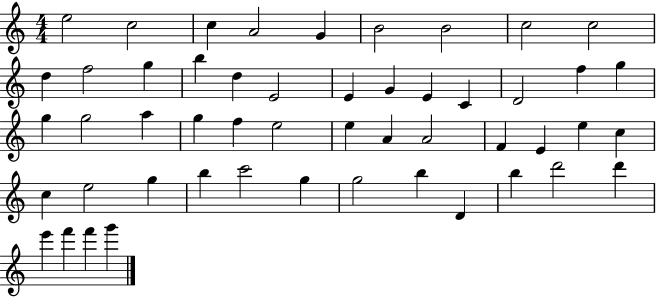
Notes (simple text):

E5/h C5/h C5/q A4/h G4/q B4/h B4/h C5/h C5/h D5/q F5/h G5/q B5/q D5/q E4/h E4/q G4/q E4/q C4/q D4/h F5/q G5/q G5/q G5/h A5/q G5/q F5/q E5/h E5/q A4/q A4/h F4/q E4/q E5/q C5/q C5/q E5/h G5/q B5/q C6/h G5/q G5/h B5/q D4/q B5/q D6/h D6/q E6/q F6/q F6/q G6/q